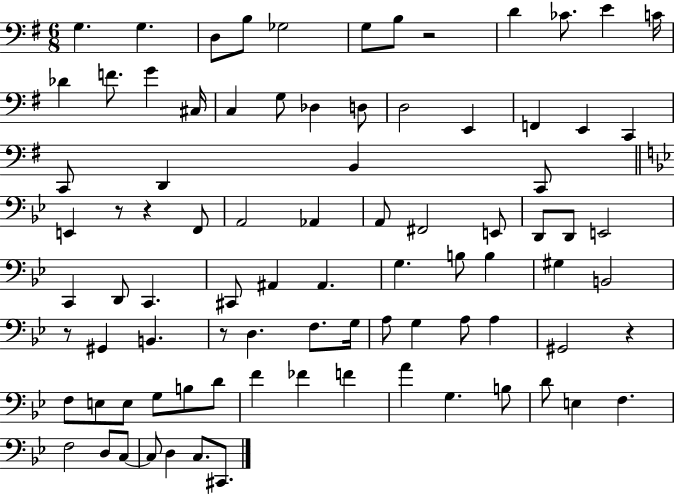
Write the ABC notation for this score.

X:1
T:
M:6/8
L:1/8
K:G clef=bass
G,3 G,3 | D, B, _G,4 | G, B, z4 | D2 _C3/2 E2 =C/2 |
_D2 =F3/2 G2 ^C,/2 | C,2 G, _D,2 =D, | D,4 E,,2 | =F,,2 E,,2 C,,2 |
C,, D,,2 B,,2 C,, ||
K:Bb clef=bass
=E,,2 z z2 F,, | A,,4 _A,,2 | A,, ^F,,4 =E,, | D,, D,, =E,,4 |
C,,2 D,, C,,3 | ^C,, ^A,,2 ^A,,3 | G,3 =B, =B,2 | ^G,2 =B,,4 |
z ^G,,2 =B,,3 | z D,3 F,3/2 G,/2 | A, G,2 A, A,2 | ^G,,4 z2 |
F, =E, =E, G, =B, D | F2 _F2 =F2 | A2 G,3 =B, | D =E,2 F,3 |
F,4 D, C,- | C, D,2 C,3/2 ^C,,3/2 |]